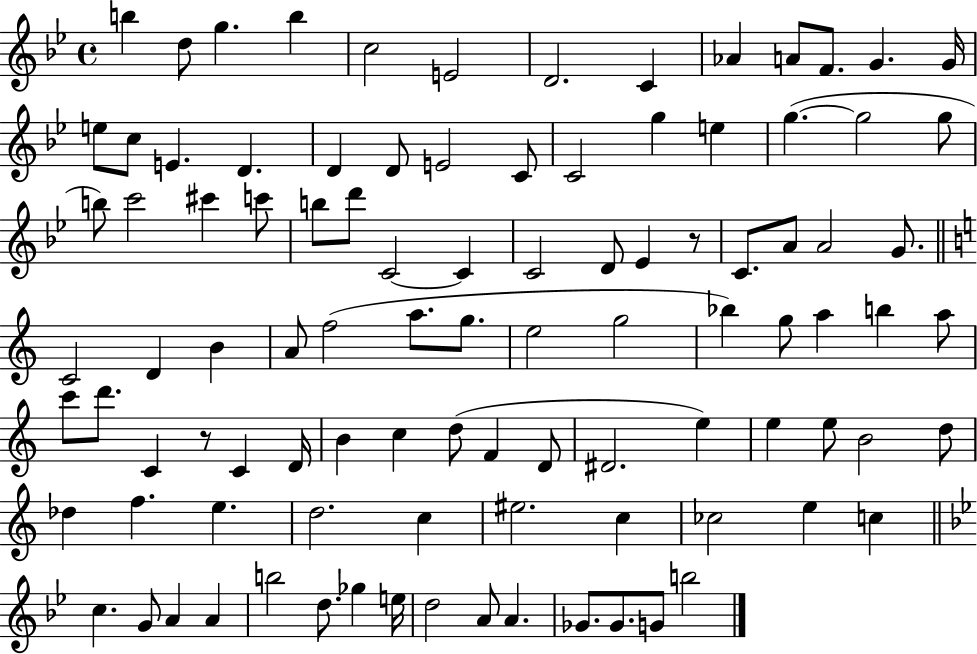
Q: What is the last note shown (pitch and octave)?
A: B5